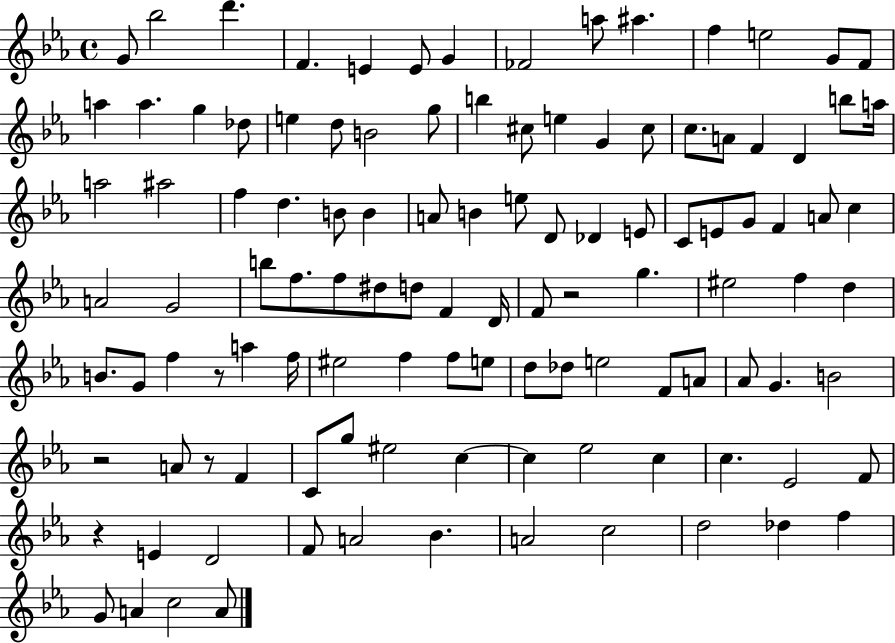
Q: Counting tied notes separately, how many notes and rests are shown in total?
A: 113